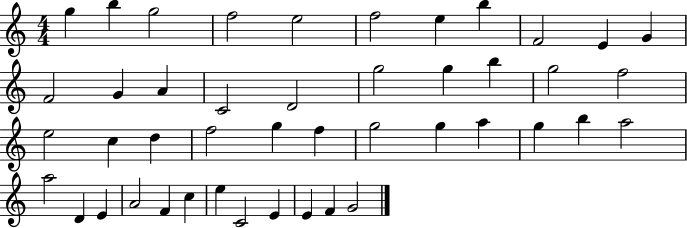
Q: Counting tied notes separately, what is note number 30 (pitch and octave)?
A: A5